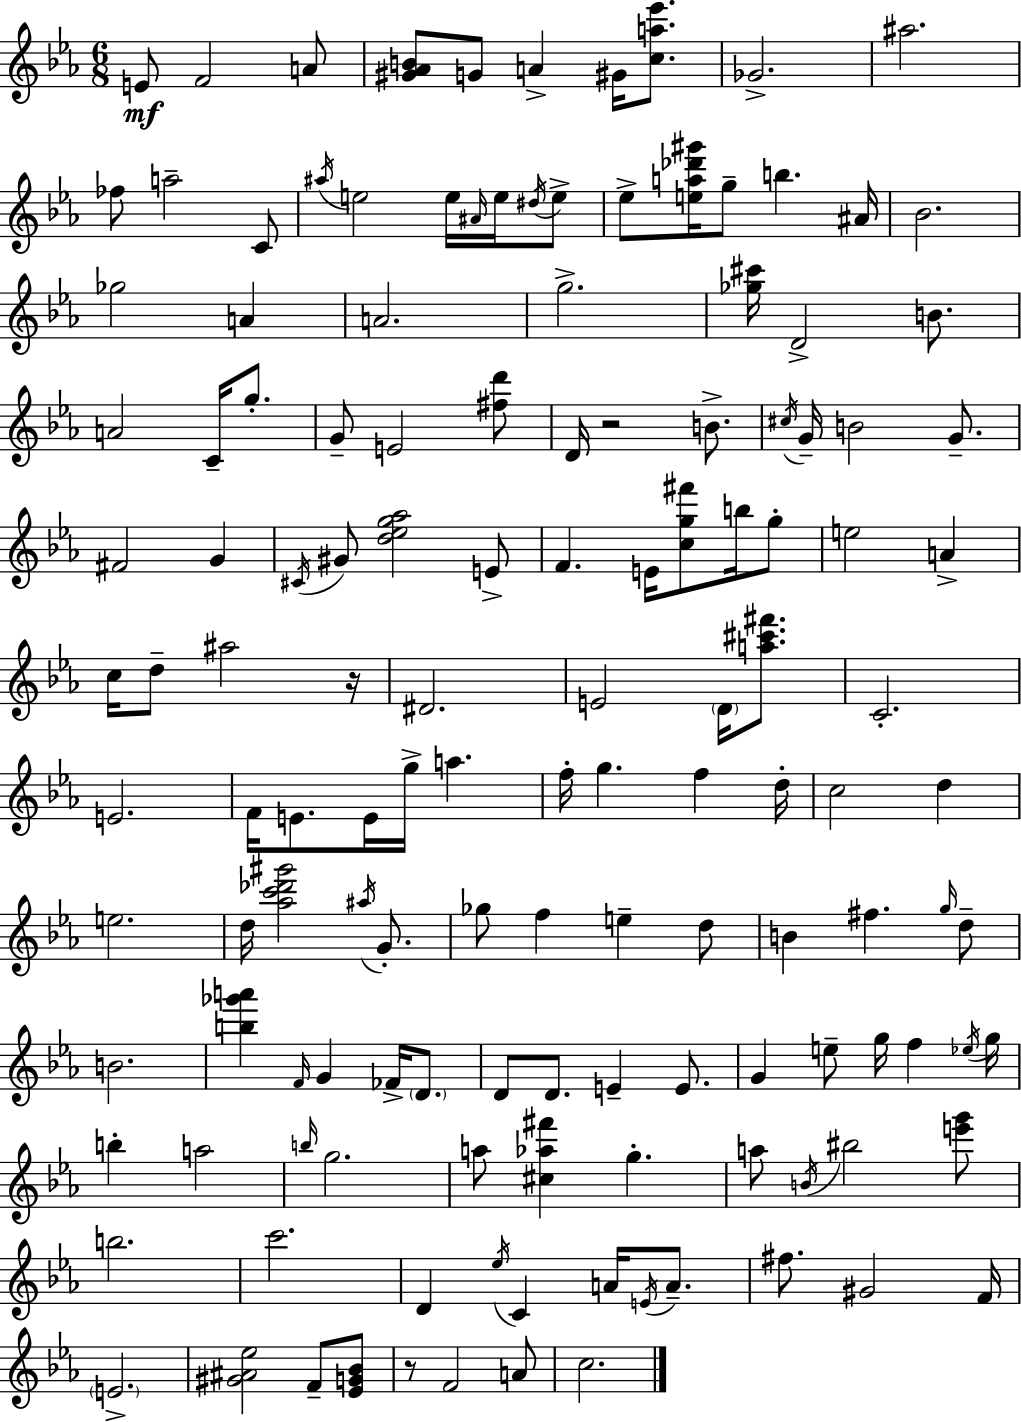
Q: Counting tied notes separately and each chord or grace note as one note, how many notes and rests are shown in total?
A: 139